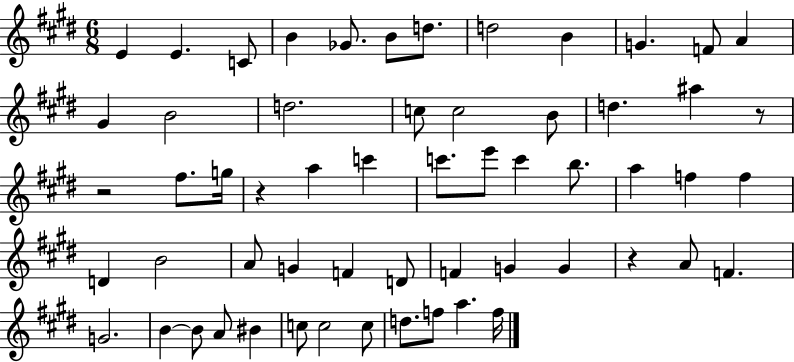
{
  \clef treble
  \numericTimeSignature
  \time 6/8
  \key e \major
  e'4 e'4. c'8 | b'4 ges'8. b'8 d''8. | d''2 b'4 | g'4. f'8 a'4 | \break gis'4 b'2 | d''2. | c''8 c''2 b'8 | d''4. ais''4 r8 | \break r2 fis''8. g''16 | r4 a''4 c'''4 | c'''8. e'''8 c'''4 b''8. | a''4 f''4 f''4 | \break d'4 b'2 | a'8 g'4 f'4 d'8 | f'4 g'4 g'4 | r4 a'8 f'4. | \break g'2. | b'4~ b'8 a'8 bis'4 | c''8 c''2 c''8 | d''8. f''8 a''4. f''16 | \break \bar "|."
}